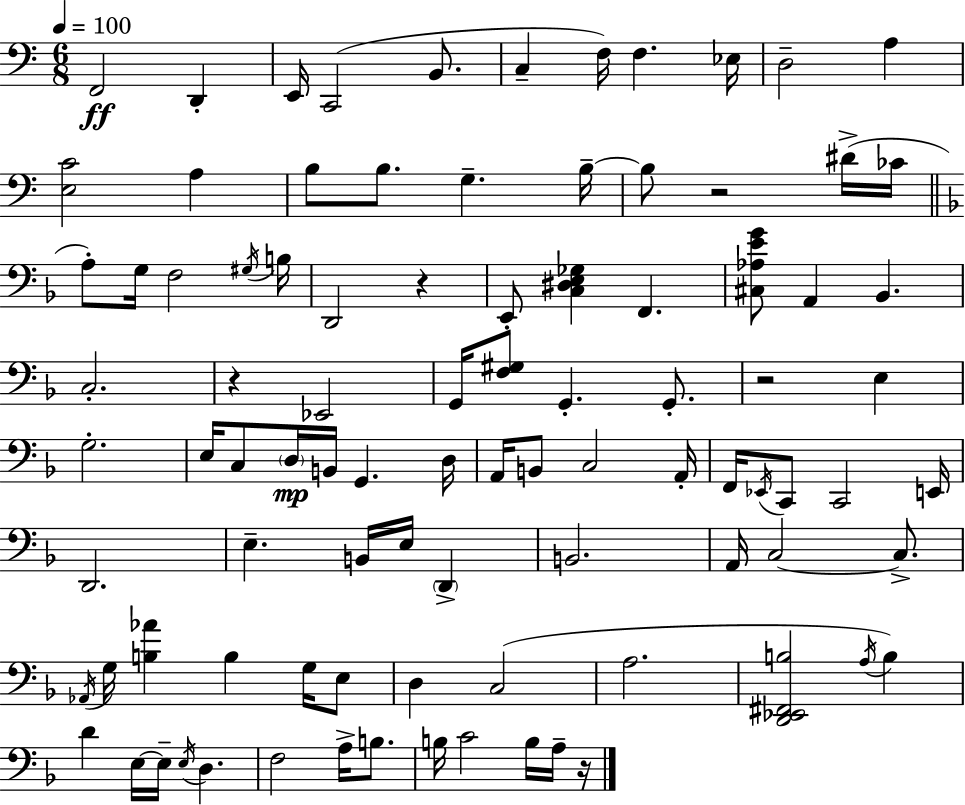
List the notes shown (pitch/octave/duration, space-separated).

F2/h D2/q E2/s C2/h B2/e. C3/q F3/s F3/q. Eb3/s D3/h A3/q [E3,C4]/h A3/q B3/e B3/e. G3/q. B3/s B3/e R/h D#4/s Cb4/s A3/e G3/s F3/h {G#3/s} B3/s D2/h R/q E2/e [C3,D#3,E3,Gb3]/q F2/q. [C#3,Ab3,E4,G4]/e A2/q Bb2/q. C3/h. R/q Eb2/h G2/s [F3,G#3]/e G2/q. G2/e. R/h E3/q G3/h. E3/s C3/e D3/s B2/s G2/q. D3/s A2/s B2/e C3/h A2/s F2/s {Eb2/s} C2/e C2/h E2/s D2/h. E3/q. B2/s E3/s D2/q B2/h. A2/s C3/h C3/e. {Ab2/s} G3/s [B3,Ab4]/q B3/q G3/s E3/e D3/q C3/h A3/h. [D2,Eb2,F#2,B3]/h {A3/s} B3/q D4/q E3/s E3/s {E3/s} D3/q. F3/h A3/s B3/e. B3/s C4/h B3/s A3/s R/s